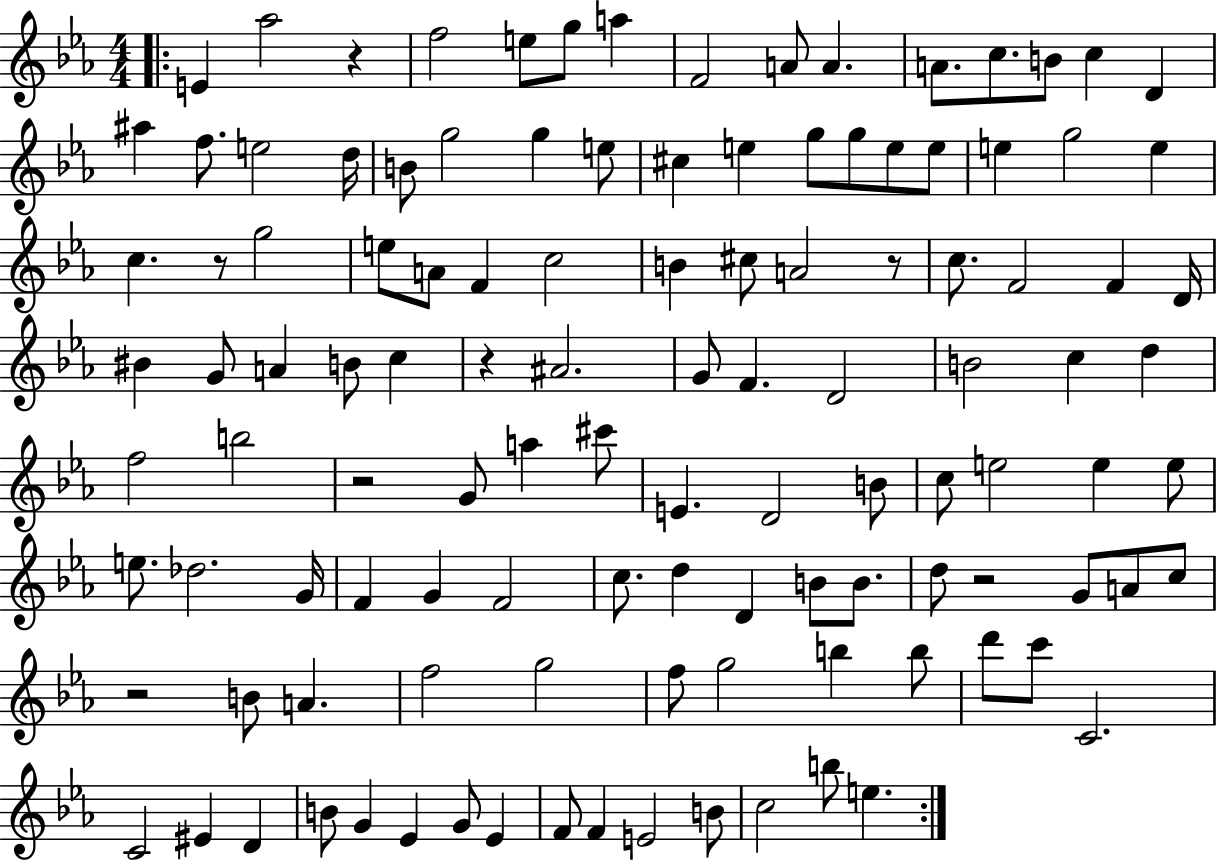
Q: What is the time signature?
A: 4/4